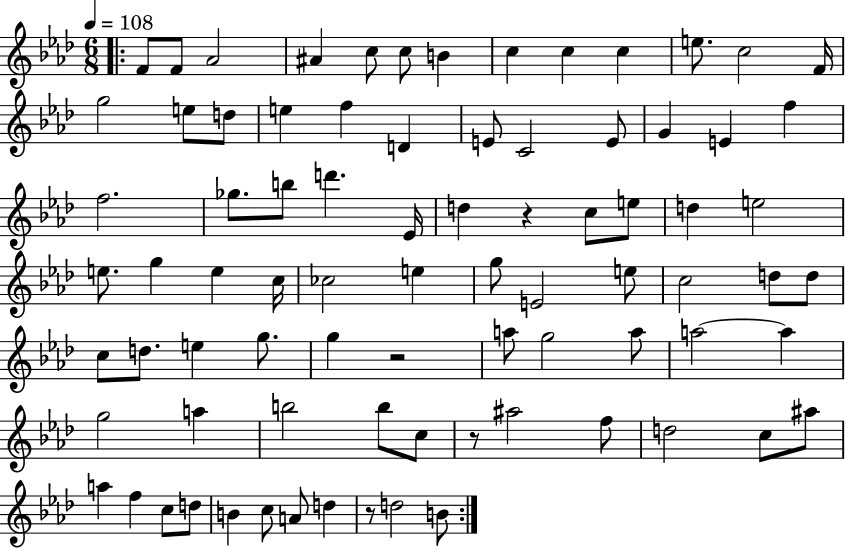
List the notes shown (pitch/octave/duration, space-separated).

F4/e F4/e Ab4/h A#4/q C5/e C5/e B4/q C5/q C5/q C5/q E5/e. C5/h F4/s G5/h E5/e D5/e E5/q F5/q D4/q E4/e C4/h E4/e G4/q E4/q F5/q F5/h. Gb5/e. B5/e D6/q. Eb4/s D5/q R/q C5/e E5/e D5/q E5/h E5/e. G5/q E5/q C5/s Cb5/h E5/q G5/e E4/h E5/e C5/h D5/e D5/e C5/e D5/e. E5/q G5/e. G5/q R/h A5/e G5/h A5/e A5/h A5/q G5/h A5/q B5/h B5/e C5/e R/e A#5/h F5/e D5/h C5/e A#5/e A5/q F5/q C5/e D5/e B4/q C5/e A4/e D5/q R/e D5/h B4/e